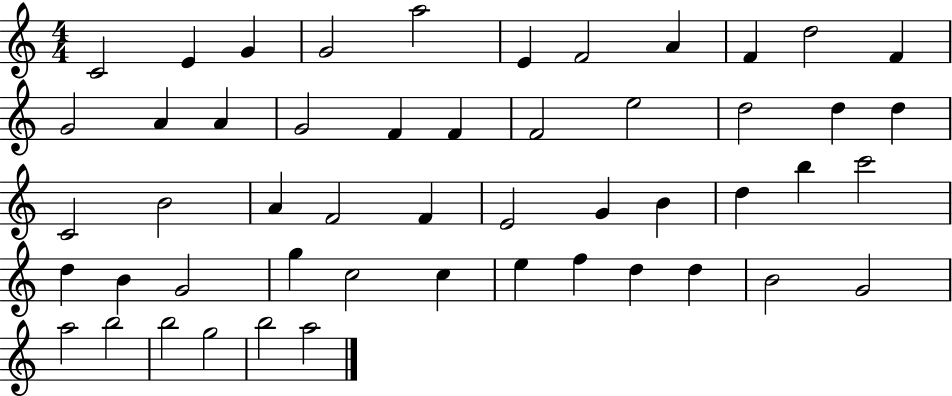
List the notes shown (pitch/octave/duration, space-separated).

C4/h E4/q G4/q G4/h A5/h E4/q F4/h A4/q F4/q D5/h F4/q G4/h A4/q A4/q G4/h F4/q F4/q F4/h E5/h D5/h D5/q D5/q C4/h B4/h A4/q F4/h F4/q E4/h G4/q B4/q D5/q B5/q C6/h D5/q B4/q G4/h G5/q C5/h C5/q E5/q F5/q D5/q D5/q B4/h G4/h A5/h B5/h B5/h G5/h B5/h A5/h